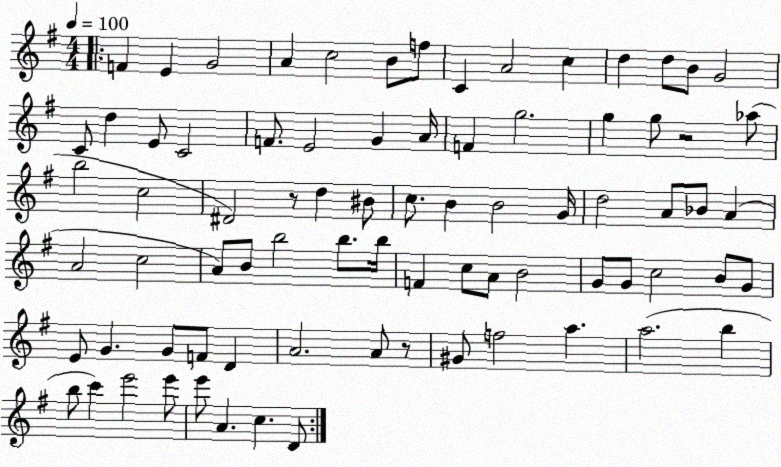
X:1
T:
M:4/4
L:1/8
Q:1/4=100
K:G
|: =F2 E2 G4 | A2 c4 B =f | C2 A4 c2 | d2 d B G4 |
C d2 E C4 | =F3/2 E4 G2 A/2 | =F2 g6 | g2 g z4 (_a |
b4 c4 | ^D4) z =d2 ^B | c3/2 B2 B4 G/2 | d4 A _B (A2 |
A4 c4 | A) B b4 b3/2 b/2 | =F2 c A B4 | G G c4 B G |
E G3 G =F D2 | A6 A z | ^G =f4 a3 | (a6 b2 |
b c'2) e'4 e' | e' A3 c3 D :|